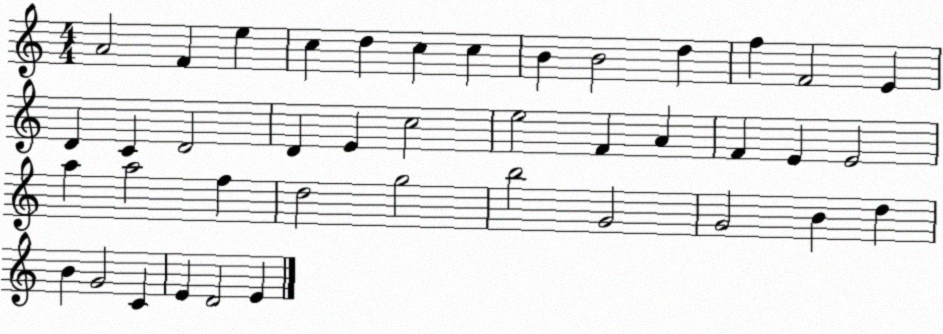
X:1
T:
M:4/4
L:1/8
K:C
A4 F2 e2 | c2 d2 c2 c2 | B2 B4 d2 | f2 F4 E2 |
D2 C2 D4 | D2 E2 c4 | e4 F2 A2 | F2 E2 E4 |
a2 a4 f2 | d4 g4 | b4 G4 | G4 B2 d2 |
B2 G4 C2 | E2 D4 E2 |]